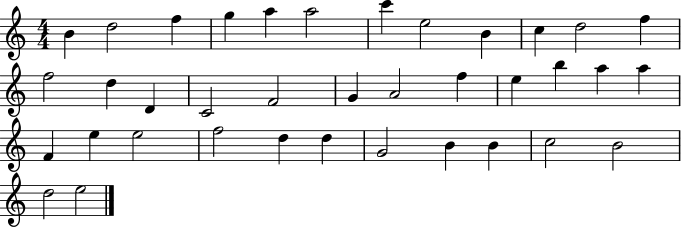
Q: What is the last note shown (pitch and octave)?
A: E5